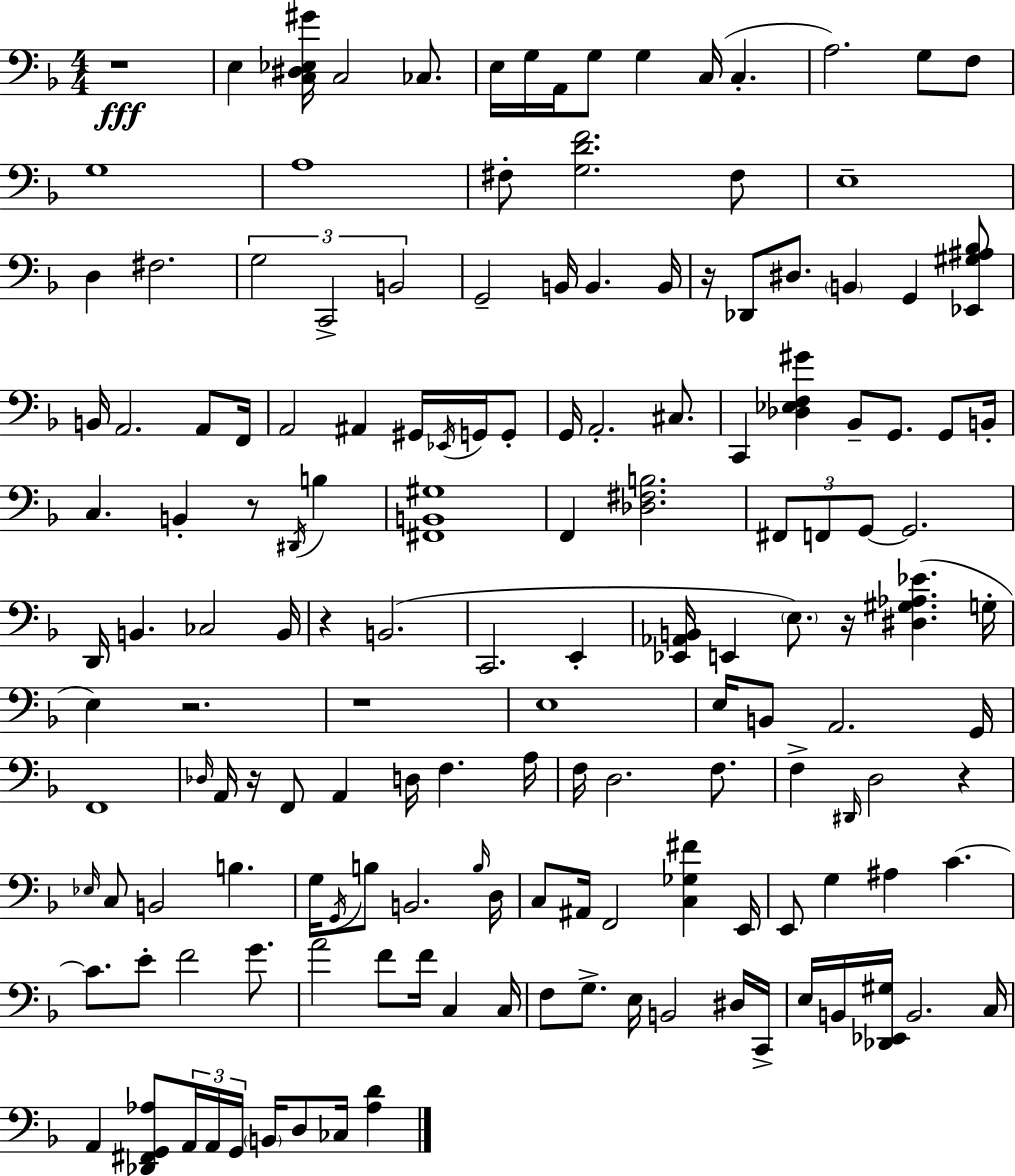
{
  \clef bass
  \numericTimeSignature
  \time 4/4
  \key f \major
  r1\fff | e4 <c dis ees gis'>16 c2 ces8. | e16 g16 a,16 g8 g4 c16( c4.-. | a2.) g8 f8 | \break g1 | a1 | fis8-. <g d' f'>2. fis8 | e1-- | \break d4 fis2. | \tuplet 3/2 { g2 c,2-> b,2 } | g,2-- b,16 b,4. b,16 | r16 des,8 dis8. \parenthesize b,4 g,4 <ees, gis ais bes>8 | \break b,16 a,2. a,8 f,16 | a,2 ais,4 gis,16 \acciaccatura { ees,16 } g,16 g,8-. | g,16 a,2.-. cis8. | c,4 <des ees f gis'>4 bes,8-- g,8. g,8 b,16-. | \break c4. b,4-. r8 \acciaccatura { dis,16 } b4 | <fis, b, gis>1 | f,4 <des fis b>2. | \tuplet 3/2 { fis,8 f,8 g,8~ } g,2. | \break d,16 b,4. ces2 b,16 | r4 b,2.( | c,2. e,4-. | <ees, aes, b,>16 e,4 \parenthesize e8.) r16 <dis gis aes ees'>4.( g16-. | \break e4) r2. | r1 | e1 | e16 b,8 a,2. g,16 | \break f,1 | \grace { des16 } a,16 r16 f,8 a,4 d16 f4. a16 | f16 d2. f8. | f4-> \grace { dis,16 } d2 r4 | \break \grace { ees16 } c8 b,2 b4. | g16 \acciaccatura { g,16 } b8 b,2. \grace { b16 } d16 | c8 ais,16 f,2 <c ges fis'>4 e,16 | e,8 g4 ais4 c'4.~ | \break c'8. e'8-. f'2 g'8. | a'2 f'8 f'16 c4 c16 | f8 g8.-> e16 b,2 dis16 c,16-> | e16 b,16 <des, ees, gis>16 b,2. c16 | \break a,4 <des, fis, g, aes>8 \tuplet 3/2 { a,16 a,16 g,16 } \parenthesize b,16 d8 ces16 <aes d'>4 | \bar "|."
}